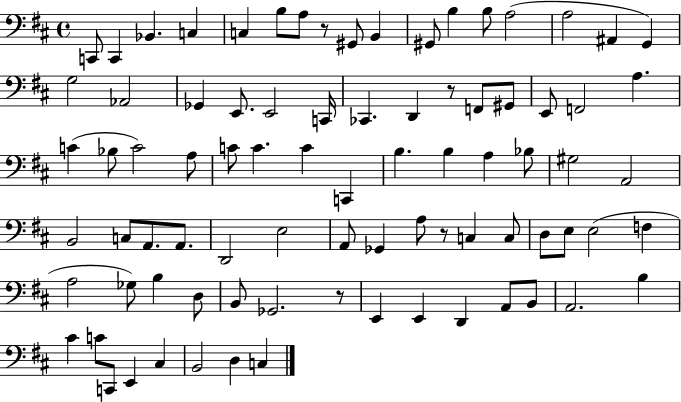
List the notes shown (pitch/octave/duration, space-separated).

C2/e C2/q Bb2/q. C3/q C3/q B3/e A3/e R/e G#2/e B2/q G#2/e B3/q B3/e A3/h A3/h A#2/q G2/q G3/h Ab2/h Gb2/q E2/e. E2/h C2/s Cb2/q. D2/q R/e F2/e G#2/e E2/e F2/h A3/q. C4/q Bb3/e C4/h A3/e C4/e C4/q. C4/q C2/q B3/q. B3/q A3/q Bb3/e G#3/h A2/h B2/h C3/e A2/e. A2/e. D2/h E3/h A2/e Gb2/q A3/e R/e C3/q C3/e D3/e E3/e E3/h F3/q A3/h Gb3/e B3/q D3/e B2/e Gb2/h. R/e E2/q E2/q D2/q A2/e B2/e A2/h. B3/q C#4/q C4/e C2/e E2/q C#3/q B2/h D3/q C3/q